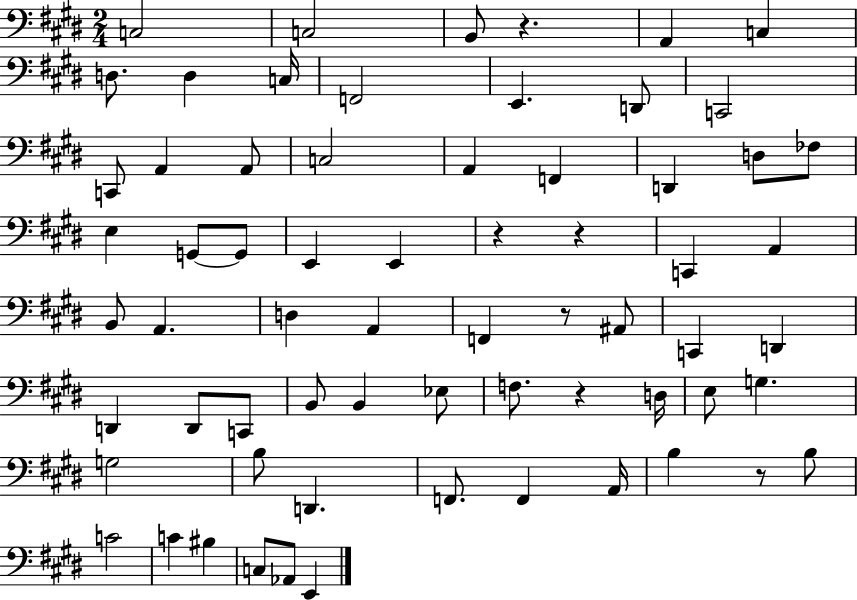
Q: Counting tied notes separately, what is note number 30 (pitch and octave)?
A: A2